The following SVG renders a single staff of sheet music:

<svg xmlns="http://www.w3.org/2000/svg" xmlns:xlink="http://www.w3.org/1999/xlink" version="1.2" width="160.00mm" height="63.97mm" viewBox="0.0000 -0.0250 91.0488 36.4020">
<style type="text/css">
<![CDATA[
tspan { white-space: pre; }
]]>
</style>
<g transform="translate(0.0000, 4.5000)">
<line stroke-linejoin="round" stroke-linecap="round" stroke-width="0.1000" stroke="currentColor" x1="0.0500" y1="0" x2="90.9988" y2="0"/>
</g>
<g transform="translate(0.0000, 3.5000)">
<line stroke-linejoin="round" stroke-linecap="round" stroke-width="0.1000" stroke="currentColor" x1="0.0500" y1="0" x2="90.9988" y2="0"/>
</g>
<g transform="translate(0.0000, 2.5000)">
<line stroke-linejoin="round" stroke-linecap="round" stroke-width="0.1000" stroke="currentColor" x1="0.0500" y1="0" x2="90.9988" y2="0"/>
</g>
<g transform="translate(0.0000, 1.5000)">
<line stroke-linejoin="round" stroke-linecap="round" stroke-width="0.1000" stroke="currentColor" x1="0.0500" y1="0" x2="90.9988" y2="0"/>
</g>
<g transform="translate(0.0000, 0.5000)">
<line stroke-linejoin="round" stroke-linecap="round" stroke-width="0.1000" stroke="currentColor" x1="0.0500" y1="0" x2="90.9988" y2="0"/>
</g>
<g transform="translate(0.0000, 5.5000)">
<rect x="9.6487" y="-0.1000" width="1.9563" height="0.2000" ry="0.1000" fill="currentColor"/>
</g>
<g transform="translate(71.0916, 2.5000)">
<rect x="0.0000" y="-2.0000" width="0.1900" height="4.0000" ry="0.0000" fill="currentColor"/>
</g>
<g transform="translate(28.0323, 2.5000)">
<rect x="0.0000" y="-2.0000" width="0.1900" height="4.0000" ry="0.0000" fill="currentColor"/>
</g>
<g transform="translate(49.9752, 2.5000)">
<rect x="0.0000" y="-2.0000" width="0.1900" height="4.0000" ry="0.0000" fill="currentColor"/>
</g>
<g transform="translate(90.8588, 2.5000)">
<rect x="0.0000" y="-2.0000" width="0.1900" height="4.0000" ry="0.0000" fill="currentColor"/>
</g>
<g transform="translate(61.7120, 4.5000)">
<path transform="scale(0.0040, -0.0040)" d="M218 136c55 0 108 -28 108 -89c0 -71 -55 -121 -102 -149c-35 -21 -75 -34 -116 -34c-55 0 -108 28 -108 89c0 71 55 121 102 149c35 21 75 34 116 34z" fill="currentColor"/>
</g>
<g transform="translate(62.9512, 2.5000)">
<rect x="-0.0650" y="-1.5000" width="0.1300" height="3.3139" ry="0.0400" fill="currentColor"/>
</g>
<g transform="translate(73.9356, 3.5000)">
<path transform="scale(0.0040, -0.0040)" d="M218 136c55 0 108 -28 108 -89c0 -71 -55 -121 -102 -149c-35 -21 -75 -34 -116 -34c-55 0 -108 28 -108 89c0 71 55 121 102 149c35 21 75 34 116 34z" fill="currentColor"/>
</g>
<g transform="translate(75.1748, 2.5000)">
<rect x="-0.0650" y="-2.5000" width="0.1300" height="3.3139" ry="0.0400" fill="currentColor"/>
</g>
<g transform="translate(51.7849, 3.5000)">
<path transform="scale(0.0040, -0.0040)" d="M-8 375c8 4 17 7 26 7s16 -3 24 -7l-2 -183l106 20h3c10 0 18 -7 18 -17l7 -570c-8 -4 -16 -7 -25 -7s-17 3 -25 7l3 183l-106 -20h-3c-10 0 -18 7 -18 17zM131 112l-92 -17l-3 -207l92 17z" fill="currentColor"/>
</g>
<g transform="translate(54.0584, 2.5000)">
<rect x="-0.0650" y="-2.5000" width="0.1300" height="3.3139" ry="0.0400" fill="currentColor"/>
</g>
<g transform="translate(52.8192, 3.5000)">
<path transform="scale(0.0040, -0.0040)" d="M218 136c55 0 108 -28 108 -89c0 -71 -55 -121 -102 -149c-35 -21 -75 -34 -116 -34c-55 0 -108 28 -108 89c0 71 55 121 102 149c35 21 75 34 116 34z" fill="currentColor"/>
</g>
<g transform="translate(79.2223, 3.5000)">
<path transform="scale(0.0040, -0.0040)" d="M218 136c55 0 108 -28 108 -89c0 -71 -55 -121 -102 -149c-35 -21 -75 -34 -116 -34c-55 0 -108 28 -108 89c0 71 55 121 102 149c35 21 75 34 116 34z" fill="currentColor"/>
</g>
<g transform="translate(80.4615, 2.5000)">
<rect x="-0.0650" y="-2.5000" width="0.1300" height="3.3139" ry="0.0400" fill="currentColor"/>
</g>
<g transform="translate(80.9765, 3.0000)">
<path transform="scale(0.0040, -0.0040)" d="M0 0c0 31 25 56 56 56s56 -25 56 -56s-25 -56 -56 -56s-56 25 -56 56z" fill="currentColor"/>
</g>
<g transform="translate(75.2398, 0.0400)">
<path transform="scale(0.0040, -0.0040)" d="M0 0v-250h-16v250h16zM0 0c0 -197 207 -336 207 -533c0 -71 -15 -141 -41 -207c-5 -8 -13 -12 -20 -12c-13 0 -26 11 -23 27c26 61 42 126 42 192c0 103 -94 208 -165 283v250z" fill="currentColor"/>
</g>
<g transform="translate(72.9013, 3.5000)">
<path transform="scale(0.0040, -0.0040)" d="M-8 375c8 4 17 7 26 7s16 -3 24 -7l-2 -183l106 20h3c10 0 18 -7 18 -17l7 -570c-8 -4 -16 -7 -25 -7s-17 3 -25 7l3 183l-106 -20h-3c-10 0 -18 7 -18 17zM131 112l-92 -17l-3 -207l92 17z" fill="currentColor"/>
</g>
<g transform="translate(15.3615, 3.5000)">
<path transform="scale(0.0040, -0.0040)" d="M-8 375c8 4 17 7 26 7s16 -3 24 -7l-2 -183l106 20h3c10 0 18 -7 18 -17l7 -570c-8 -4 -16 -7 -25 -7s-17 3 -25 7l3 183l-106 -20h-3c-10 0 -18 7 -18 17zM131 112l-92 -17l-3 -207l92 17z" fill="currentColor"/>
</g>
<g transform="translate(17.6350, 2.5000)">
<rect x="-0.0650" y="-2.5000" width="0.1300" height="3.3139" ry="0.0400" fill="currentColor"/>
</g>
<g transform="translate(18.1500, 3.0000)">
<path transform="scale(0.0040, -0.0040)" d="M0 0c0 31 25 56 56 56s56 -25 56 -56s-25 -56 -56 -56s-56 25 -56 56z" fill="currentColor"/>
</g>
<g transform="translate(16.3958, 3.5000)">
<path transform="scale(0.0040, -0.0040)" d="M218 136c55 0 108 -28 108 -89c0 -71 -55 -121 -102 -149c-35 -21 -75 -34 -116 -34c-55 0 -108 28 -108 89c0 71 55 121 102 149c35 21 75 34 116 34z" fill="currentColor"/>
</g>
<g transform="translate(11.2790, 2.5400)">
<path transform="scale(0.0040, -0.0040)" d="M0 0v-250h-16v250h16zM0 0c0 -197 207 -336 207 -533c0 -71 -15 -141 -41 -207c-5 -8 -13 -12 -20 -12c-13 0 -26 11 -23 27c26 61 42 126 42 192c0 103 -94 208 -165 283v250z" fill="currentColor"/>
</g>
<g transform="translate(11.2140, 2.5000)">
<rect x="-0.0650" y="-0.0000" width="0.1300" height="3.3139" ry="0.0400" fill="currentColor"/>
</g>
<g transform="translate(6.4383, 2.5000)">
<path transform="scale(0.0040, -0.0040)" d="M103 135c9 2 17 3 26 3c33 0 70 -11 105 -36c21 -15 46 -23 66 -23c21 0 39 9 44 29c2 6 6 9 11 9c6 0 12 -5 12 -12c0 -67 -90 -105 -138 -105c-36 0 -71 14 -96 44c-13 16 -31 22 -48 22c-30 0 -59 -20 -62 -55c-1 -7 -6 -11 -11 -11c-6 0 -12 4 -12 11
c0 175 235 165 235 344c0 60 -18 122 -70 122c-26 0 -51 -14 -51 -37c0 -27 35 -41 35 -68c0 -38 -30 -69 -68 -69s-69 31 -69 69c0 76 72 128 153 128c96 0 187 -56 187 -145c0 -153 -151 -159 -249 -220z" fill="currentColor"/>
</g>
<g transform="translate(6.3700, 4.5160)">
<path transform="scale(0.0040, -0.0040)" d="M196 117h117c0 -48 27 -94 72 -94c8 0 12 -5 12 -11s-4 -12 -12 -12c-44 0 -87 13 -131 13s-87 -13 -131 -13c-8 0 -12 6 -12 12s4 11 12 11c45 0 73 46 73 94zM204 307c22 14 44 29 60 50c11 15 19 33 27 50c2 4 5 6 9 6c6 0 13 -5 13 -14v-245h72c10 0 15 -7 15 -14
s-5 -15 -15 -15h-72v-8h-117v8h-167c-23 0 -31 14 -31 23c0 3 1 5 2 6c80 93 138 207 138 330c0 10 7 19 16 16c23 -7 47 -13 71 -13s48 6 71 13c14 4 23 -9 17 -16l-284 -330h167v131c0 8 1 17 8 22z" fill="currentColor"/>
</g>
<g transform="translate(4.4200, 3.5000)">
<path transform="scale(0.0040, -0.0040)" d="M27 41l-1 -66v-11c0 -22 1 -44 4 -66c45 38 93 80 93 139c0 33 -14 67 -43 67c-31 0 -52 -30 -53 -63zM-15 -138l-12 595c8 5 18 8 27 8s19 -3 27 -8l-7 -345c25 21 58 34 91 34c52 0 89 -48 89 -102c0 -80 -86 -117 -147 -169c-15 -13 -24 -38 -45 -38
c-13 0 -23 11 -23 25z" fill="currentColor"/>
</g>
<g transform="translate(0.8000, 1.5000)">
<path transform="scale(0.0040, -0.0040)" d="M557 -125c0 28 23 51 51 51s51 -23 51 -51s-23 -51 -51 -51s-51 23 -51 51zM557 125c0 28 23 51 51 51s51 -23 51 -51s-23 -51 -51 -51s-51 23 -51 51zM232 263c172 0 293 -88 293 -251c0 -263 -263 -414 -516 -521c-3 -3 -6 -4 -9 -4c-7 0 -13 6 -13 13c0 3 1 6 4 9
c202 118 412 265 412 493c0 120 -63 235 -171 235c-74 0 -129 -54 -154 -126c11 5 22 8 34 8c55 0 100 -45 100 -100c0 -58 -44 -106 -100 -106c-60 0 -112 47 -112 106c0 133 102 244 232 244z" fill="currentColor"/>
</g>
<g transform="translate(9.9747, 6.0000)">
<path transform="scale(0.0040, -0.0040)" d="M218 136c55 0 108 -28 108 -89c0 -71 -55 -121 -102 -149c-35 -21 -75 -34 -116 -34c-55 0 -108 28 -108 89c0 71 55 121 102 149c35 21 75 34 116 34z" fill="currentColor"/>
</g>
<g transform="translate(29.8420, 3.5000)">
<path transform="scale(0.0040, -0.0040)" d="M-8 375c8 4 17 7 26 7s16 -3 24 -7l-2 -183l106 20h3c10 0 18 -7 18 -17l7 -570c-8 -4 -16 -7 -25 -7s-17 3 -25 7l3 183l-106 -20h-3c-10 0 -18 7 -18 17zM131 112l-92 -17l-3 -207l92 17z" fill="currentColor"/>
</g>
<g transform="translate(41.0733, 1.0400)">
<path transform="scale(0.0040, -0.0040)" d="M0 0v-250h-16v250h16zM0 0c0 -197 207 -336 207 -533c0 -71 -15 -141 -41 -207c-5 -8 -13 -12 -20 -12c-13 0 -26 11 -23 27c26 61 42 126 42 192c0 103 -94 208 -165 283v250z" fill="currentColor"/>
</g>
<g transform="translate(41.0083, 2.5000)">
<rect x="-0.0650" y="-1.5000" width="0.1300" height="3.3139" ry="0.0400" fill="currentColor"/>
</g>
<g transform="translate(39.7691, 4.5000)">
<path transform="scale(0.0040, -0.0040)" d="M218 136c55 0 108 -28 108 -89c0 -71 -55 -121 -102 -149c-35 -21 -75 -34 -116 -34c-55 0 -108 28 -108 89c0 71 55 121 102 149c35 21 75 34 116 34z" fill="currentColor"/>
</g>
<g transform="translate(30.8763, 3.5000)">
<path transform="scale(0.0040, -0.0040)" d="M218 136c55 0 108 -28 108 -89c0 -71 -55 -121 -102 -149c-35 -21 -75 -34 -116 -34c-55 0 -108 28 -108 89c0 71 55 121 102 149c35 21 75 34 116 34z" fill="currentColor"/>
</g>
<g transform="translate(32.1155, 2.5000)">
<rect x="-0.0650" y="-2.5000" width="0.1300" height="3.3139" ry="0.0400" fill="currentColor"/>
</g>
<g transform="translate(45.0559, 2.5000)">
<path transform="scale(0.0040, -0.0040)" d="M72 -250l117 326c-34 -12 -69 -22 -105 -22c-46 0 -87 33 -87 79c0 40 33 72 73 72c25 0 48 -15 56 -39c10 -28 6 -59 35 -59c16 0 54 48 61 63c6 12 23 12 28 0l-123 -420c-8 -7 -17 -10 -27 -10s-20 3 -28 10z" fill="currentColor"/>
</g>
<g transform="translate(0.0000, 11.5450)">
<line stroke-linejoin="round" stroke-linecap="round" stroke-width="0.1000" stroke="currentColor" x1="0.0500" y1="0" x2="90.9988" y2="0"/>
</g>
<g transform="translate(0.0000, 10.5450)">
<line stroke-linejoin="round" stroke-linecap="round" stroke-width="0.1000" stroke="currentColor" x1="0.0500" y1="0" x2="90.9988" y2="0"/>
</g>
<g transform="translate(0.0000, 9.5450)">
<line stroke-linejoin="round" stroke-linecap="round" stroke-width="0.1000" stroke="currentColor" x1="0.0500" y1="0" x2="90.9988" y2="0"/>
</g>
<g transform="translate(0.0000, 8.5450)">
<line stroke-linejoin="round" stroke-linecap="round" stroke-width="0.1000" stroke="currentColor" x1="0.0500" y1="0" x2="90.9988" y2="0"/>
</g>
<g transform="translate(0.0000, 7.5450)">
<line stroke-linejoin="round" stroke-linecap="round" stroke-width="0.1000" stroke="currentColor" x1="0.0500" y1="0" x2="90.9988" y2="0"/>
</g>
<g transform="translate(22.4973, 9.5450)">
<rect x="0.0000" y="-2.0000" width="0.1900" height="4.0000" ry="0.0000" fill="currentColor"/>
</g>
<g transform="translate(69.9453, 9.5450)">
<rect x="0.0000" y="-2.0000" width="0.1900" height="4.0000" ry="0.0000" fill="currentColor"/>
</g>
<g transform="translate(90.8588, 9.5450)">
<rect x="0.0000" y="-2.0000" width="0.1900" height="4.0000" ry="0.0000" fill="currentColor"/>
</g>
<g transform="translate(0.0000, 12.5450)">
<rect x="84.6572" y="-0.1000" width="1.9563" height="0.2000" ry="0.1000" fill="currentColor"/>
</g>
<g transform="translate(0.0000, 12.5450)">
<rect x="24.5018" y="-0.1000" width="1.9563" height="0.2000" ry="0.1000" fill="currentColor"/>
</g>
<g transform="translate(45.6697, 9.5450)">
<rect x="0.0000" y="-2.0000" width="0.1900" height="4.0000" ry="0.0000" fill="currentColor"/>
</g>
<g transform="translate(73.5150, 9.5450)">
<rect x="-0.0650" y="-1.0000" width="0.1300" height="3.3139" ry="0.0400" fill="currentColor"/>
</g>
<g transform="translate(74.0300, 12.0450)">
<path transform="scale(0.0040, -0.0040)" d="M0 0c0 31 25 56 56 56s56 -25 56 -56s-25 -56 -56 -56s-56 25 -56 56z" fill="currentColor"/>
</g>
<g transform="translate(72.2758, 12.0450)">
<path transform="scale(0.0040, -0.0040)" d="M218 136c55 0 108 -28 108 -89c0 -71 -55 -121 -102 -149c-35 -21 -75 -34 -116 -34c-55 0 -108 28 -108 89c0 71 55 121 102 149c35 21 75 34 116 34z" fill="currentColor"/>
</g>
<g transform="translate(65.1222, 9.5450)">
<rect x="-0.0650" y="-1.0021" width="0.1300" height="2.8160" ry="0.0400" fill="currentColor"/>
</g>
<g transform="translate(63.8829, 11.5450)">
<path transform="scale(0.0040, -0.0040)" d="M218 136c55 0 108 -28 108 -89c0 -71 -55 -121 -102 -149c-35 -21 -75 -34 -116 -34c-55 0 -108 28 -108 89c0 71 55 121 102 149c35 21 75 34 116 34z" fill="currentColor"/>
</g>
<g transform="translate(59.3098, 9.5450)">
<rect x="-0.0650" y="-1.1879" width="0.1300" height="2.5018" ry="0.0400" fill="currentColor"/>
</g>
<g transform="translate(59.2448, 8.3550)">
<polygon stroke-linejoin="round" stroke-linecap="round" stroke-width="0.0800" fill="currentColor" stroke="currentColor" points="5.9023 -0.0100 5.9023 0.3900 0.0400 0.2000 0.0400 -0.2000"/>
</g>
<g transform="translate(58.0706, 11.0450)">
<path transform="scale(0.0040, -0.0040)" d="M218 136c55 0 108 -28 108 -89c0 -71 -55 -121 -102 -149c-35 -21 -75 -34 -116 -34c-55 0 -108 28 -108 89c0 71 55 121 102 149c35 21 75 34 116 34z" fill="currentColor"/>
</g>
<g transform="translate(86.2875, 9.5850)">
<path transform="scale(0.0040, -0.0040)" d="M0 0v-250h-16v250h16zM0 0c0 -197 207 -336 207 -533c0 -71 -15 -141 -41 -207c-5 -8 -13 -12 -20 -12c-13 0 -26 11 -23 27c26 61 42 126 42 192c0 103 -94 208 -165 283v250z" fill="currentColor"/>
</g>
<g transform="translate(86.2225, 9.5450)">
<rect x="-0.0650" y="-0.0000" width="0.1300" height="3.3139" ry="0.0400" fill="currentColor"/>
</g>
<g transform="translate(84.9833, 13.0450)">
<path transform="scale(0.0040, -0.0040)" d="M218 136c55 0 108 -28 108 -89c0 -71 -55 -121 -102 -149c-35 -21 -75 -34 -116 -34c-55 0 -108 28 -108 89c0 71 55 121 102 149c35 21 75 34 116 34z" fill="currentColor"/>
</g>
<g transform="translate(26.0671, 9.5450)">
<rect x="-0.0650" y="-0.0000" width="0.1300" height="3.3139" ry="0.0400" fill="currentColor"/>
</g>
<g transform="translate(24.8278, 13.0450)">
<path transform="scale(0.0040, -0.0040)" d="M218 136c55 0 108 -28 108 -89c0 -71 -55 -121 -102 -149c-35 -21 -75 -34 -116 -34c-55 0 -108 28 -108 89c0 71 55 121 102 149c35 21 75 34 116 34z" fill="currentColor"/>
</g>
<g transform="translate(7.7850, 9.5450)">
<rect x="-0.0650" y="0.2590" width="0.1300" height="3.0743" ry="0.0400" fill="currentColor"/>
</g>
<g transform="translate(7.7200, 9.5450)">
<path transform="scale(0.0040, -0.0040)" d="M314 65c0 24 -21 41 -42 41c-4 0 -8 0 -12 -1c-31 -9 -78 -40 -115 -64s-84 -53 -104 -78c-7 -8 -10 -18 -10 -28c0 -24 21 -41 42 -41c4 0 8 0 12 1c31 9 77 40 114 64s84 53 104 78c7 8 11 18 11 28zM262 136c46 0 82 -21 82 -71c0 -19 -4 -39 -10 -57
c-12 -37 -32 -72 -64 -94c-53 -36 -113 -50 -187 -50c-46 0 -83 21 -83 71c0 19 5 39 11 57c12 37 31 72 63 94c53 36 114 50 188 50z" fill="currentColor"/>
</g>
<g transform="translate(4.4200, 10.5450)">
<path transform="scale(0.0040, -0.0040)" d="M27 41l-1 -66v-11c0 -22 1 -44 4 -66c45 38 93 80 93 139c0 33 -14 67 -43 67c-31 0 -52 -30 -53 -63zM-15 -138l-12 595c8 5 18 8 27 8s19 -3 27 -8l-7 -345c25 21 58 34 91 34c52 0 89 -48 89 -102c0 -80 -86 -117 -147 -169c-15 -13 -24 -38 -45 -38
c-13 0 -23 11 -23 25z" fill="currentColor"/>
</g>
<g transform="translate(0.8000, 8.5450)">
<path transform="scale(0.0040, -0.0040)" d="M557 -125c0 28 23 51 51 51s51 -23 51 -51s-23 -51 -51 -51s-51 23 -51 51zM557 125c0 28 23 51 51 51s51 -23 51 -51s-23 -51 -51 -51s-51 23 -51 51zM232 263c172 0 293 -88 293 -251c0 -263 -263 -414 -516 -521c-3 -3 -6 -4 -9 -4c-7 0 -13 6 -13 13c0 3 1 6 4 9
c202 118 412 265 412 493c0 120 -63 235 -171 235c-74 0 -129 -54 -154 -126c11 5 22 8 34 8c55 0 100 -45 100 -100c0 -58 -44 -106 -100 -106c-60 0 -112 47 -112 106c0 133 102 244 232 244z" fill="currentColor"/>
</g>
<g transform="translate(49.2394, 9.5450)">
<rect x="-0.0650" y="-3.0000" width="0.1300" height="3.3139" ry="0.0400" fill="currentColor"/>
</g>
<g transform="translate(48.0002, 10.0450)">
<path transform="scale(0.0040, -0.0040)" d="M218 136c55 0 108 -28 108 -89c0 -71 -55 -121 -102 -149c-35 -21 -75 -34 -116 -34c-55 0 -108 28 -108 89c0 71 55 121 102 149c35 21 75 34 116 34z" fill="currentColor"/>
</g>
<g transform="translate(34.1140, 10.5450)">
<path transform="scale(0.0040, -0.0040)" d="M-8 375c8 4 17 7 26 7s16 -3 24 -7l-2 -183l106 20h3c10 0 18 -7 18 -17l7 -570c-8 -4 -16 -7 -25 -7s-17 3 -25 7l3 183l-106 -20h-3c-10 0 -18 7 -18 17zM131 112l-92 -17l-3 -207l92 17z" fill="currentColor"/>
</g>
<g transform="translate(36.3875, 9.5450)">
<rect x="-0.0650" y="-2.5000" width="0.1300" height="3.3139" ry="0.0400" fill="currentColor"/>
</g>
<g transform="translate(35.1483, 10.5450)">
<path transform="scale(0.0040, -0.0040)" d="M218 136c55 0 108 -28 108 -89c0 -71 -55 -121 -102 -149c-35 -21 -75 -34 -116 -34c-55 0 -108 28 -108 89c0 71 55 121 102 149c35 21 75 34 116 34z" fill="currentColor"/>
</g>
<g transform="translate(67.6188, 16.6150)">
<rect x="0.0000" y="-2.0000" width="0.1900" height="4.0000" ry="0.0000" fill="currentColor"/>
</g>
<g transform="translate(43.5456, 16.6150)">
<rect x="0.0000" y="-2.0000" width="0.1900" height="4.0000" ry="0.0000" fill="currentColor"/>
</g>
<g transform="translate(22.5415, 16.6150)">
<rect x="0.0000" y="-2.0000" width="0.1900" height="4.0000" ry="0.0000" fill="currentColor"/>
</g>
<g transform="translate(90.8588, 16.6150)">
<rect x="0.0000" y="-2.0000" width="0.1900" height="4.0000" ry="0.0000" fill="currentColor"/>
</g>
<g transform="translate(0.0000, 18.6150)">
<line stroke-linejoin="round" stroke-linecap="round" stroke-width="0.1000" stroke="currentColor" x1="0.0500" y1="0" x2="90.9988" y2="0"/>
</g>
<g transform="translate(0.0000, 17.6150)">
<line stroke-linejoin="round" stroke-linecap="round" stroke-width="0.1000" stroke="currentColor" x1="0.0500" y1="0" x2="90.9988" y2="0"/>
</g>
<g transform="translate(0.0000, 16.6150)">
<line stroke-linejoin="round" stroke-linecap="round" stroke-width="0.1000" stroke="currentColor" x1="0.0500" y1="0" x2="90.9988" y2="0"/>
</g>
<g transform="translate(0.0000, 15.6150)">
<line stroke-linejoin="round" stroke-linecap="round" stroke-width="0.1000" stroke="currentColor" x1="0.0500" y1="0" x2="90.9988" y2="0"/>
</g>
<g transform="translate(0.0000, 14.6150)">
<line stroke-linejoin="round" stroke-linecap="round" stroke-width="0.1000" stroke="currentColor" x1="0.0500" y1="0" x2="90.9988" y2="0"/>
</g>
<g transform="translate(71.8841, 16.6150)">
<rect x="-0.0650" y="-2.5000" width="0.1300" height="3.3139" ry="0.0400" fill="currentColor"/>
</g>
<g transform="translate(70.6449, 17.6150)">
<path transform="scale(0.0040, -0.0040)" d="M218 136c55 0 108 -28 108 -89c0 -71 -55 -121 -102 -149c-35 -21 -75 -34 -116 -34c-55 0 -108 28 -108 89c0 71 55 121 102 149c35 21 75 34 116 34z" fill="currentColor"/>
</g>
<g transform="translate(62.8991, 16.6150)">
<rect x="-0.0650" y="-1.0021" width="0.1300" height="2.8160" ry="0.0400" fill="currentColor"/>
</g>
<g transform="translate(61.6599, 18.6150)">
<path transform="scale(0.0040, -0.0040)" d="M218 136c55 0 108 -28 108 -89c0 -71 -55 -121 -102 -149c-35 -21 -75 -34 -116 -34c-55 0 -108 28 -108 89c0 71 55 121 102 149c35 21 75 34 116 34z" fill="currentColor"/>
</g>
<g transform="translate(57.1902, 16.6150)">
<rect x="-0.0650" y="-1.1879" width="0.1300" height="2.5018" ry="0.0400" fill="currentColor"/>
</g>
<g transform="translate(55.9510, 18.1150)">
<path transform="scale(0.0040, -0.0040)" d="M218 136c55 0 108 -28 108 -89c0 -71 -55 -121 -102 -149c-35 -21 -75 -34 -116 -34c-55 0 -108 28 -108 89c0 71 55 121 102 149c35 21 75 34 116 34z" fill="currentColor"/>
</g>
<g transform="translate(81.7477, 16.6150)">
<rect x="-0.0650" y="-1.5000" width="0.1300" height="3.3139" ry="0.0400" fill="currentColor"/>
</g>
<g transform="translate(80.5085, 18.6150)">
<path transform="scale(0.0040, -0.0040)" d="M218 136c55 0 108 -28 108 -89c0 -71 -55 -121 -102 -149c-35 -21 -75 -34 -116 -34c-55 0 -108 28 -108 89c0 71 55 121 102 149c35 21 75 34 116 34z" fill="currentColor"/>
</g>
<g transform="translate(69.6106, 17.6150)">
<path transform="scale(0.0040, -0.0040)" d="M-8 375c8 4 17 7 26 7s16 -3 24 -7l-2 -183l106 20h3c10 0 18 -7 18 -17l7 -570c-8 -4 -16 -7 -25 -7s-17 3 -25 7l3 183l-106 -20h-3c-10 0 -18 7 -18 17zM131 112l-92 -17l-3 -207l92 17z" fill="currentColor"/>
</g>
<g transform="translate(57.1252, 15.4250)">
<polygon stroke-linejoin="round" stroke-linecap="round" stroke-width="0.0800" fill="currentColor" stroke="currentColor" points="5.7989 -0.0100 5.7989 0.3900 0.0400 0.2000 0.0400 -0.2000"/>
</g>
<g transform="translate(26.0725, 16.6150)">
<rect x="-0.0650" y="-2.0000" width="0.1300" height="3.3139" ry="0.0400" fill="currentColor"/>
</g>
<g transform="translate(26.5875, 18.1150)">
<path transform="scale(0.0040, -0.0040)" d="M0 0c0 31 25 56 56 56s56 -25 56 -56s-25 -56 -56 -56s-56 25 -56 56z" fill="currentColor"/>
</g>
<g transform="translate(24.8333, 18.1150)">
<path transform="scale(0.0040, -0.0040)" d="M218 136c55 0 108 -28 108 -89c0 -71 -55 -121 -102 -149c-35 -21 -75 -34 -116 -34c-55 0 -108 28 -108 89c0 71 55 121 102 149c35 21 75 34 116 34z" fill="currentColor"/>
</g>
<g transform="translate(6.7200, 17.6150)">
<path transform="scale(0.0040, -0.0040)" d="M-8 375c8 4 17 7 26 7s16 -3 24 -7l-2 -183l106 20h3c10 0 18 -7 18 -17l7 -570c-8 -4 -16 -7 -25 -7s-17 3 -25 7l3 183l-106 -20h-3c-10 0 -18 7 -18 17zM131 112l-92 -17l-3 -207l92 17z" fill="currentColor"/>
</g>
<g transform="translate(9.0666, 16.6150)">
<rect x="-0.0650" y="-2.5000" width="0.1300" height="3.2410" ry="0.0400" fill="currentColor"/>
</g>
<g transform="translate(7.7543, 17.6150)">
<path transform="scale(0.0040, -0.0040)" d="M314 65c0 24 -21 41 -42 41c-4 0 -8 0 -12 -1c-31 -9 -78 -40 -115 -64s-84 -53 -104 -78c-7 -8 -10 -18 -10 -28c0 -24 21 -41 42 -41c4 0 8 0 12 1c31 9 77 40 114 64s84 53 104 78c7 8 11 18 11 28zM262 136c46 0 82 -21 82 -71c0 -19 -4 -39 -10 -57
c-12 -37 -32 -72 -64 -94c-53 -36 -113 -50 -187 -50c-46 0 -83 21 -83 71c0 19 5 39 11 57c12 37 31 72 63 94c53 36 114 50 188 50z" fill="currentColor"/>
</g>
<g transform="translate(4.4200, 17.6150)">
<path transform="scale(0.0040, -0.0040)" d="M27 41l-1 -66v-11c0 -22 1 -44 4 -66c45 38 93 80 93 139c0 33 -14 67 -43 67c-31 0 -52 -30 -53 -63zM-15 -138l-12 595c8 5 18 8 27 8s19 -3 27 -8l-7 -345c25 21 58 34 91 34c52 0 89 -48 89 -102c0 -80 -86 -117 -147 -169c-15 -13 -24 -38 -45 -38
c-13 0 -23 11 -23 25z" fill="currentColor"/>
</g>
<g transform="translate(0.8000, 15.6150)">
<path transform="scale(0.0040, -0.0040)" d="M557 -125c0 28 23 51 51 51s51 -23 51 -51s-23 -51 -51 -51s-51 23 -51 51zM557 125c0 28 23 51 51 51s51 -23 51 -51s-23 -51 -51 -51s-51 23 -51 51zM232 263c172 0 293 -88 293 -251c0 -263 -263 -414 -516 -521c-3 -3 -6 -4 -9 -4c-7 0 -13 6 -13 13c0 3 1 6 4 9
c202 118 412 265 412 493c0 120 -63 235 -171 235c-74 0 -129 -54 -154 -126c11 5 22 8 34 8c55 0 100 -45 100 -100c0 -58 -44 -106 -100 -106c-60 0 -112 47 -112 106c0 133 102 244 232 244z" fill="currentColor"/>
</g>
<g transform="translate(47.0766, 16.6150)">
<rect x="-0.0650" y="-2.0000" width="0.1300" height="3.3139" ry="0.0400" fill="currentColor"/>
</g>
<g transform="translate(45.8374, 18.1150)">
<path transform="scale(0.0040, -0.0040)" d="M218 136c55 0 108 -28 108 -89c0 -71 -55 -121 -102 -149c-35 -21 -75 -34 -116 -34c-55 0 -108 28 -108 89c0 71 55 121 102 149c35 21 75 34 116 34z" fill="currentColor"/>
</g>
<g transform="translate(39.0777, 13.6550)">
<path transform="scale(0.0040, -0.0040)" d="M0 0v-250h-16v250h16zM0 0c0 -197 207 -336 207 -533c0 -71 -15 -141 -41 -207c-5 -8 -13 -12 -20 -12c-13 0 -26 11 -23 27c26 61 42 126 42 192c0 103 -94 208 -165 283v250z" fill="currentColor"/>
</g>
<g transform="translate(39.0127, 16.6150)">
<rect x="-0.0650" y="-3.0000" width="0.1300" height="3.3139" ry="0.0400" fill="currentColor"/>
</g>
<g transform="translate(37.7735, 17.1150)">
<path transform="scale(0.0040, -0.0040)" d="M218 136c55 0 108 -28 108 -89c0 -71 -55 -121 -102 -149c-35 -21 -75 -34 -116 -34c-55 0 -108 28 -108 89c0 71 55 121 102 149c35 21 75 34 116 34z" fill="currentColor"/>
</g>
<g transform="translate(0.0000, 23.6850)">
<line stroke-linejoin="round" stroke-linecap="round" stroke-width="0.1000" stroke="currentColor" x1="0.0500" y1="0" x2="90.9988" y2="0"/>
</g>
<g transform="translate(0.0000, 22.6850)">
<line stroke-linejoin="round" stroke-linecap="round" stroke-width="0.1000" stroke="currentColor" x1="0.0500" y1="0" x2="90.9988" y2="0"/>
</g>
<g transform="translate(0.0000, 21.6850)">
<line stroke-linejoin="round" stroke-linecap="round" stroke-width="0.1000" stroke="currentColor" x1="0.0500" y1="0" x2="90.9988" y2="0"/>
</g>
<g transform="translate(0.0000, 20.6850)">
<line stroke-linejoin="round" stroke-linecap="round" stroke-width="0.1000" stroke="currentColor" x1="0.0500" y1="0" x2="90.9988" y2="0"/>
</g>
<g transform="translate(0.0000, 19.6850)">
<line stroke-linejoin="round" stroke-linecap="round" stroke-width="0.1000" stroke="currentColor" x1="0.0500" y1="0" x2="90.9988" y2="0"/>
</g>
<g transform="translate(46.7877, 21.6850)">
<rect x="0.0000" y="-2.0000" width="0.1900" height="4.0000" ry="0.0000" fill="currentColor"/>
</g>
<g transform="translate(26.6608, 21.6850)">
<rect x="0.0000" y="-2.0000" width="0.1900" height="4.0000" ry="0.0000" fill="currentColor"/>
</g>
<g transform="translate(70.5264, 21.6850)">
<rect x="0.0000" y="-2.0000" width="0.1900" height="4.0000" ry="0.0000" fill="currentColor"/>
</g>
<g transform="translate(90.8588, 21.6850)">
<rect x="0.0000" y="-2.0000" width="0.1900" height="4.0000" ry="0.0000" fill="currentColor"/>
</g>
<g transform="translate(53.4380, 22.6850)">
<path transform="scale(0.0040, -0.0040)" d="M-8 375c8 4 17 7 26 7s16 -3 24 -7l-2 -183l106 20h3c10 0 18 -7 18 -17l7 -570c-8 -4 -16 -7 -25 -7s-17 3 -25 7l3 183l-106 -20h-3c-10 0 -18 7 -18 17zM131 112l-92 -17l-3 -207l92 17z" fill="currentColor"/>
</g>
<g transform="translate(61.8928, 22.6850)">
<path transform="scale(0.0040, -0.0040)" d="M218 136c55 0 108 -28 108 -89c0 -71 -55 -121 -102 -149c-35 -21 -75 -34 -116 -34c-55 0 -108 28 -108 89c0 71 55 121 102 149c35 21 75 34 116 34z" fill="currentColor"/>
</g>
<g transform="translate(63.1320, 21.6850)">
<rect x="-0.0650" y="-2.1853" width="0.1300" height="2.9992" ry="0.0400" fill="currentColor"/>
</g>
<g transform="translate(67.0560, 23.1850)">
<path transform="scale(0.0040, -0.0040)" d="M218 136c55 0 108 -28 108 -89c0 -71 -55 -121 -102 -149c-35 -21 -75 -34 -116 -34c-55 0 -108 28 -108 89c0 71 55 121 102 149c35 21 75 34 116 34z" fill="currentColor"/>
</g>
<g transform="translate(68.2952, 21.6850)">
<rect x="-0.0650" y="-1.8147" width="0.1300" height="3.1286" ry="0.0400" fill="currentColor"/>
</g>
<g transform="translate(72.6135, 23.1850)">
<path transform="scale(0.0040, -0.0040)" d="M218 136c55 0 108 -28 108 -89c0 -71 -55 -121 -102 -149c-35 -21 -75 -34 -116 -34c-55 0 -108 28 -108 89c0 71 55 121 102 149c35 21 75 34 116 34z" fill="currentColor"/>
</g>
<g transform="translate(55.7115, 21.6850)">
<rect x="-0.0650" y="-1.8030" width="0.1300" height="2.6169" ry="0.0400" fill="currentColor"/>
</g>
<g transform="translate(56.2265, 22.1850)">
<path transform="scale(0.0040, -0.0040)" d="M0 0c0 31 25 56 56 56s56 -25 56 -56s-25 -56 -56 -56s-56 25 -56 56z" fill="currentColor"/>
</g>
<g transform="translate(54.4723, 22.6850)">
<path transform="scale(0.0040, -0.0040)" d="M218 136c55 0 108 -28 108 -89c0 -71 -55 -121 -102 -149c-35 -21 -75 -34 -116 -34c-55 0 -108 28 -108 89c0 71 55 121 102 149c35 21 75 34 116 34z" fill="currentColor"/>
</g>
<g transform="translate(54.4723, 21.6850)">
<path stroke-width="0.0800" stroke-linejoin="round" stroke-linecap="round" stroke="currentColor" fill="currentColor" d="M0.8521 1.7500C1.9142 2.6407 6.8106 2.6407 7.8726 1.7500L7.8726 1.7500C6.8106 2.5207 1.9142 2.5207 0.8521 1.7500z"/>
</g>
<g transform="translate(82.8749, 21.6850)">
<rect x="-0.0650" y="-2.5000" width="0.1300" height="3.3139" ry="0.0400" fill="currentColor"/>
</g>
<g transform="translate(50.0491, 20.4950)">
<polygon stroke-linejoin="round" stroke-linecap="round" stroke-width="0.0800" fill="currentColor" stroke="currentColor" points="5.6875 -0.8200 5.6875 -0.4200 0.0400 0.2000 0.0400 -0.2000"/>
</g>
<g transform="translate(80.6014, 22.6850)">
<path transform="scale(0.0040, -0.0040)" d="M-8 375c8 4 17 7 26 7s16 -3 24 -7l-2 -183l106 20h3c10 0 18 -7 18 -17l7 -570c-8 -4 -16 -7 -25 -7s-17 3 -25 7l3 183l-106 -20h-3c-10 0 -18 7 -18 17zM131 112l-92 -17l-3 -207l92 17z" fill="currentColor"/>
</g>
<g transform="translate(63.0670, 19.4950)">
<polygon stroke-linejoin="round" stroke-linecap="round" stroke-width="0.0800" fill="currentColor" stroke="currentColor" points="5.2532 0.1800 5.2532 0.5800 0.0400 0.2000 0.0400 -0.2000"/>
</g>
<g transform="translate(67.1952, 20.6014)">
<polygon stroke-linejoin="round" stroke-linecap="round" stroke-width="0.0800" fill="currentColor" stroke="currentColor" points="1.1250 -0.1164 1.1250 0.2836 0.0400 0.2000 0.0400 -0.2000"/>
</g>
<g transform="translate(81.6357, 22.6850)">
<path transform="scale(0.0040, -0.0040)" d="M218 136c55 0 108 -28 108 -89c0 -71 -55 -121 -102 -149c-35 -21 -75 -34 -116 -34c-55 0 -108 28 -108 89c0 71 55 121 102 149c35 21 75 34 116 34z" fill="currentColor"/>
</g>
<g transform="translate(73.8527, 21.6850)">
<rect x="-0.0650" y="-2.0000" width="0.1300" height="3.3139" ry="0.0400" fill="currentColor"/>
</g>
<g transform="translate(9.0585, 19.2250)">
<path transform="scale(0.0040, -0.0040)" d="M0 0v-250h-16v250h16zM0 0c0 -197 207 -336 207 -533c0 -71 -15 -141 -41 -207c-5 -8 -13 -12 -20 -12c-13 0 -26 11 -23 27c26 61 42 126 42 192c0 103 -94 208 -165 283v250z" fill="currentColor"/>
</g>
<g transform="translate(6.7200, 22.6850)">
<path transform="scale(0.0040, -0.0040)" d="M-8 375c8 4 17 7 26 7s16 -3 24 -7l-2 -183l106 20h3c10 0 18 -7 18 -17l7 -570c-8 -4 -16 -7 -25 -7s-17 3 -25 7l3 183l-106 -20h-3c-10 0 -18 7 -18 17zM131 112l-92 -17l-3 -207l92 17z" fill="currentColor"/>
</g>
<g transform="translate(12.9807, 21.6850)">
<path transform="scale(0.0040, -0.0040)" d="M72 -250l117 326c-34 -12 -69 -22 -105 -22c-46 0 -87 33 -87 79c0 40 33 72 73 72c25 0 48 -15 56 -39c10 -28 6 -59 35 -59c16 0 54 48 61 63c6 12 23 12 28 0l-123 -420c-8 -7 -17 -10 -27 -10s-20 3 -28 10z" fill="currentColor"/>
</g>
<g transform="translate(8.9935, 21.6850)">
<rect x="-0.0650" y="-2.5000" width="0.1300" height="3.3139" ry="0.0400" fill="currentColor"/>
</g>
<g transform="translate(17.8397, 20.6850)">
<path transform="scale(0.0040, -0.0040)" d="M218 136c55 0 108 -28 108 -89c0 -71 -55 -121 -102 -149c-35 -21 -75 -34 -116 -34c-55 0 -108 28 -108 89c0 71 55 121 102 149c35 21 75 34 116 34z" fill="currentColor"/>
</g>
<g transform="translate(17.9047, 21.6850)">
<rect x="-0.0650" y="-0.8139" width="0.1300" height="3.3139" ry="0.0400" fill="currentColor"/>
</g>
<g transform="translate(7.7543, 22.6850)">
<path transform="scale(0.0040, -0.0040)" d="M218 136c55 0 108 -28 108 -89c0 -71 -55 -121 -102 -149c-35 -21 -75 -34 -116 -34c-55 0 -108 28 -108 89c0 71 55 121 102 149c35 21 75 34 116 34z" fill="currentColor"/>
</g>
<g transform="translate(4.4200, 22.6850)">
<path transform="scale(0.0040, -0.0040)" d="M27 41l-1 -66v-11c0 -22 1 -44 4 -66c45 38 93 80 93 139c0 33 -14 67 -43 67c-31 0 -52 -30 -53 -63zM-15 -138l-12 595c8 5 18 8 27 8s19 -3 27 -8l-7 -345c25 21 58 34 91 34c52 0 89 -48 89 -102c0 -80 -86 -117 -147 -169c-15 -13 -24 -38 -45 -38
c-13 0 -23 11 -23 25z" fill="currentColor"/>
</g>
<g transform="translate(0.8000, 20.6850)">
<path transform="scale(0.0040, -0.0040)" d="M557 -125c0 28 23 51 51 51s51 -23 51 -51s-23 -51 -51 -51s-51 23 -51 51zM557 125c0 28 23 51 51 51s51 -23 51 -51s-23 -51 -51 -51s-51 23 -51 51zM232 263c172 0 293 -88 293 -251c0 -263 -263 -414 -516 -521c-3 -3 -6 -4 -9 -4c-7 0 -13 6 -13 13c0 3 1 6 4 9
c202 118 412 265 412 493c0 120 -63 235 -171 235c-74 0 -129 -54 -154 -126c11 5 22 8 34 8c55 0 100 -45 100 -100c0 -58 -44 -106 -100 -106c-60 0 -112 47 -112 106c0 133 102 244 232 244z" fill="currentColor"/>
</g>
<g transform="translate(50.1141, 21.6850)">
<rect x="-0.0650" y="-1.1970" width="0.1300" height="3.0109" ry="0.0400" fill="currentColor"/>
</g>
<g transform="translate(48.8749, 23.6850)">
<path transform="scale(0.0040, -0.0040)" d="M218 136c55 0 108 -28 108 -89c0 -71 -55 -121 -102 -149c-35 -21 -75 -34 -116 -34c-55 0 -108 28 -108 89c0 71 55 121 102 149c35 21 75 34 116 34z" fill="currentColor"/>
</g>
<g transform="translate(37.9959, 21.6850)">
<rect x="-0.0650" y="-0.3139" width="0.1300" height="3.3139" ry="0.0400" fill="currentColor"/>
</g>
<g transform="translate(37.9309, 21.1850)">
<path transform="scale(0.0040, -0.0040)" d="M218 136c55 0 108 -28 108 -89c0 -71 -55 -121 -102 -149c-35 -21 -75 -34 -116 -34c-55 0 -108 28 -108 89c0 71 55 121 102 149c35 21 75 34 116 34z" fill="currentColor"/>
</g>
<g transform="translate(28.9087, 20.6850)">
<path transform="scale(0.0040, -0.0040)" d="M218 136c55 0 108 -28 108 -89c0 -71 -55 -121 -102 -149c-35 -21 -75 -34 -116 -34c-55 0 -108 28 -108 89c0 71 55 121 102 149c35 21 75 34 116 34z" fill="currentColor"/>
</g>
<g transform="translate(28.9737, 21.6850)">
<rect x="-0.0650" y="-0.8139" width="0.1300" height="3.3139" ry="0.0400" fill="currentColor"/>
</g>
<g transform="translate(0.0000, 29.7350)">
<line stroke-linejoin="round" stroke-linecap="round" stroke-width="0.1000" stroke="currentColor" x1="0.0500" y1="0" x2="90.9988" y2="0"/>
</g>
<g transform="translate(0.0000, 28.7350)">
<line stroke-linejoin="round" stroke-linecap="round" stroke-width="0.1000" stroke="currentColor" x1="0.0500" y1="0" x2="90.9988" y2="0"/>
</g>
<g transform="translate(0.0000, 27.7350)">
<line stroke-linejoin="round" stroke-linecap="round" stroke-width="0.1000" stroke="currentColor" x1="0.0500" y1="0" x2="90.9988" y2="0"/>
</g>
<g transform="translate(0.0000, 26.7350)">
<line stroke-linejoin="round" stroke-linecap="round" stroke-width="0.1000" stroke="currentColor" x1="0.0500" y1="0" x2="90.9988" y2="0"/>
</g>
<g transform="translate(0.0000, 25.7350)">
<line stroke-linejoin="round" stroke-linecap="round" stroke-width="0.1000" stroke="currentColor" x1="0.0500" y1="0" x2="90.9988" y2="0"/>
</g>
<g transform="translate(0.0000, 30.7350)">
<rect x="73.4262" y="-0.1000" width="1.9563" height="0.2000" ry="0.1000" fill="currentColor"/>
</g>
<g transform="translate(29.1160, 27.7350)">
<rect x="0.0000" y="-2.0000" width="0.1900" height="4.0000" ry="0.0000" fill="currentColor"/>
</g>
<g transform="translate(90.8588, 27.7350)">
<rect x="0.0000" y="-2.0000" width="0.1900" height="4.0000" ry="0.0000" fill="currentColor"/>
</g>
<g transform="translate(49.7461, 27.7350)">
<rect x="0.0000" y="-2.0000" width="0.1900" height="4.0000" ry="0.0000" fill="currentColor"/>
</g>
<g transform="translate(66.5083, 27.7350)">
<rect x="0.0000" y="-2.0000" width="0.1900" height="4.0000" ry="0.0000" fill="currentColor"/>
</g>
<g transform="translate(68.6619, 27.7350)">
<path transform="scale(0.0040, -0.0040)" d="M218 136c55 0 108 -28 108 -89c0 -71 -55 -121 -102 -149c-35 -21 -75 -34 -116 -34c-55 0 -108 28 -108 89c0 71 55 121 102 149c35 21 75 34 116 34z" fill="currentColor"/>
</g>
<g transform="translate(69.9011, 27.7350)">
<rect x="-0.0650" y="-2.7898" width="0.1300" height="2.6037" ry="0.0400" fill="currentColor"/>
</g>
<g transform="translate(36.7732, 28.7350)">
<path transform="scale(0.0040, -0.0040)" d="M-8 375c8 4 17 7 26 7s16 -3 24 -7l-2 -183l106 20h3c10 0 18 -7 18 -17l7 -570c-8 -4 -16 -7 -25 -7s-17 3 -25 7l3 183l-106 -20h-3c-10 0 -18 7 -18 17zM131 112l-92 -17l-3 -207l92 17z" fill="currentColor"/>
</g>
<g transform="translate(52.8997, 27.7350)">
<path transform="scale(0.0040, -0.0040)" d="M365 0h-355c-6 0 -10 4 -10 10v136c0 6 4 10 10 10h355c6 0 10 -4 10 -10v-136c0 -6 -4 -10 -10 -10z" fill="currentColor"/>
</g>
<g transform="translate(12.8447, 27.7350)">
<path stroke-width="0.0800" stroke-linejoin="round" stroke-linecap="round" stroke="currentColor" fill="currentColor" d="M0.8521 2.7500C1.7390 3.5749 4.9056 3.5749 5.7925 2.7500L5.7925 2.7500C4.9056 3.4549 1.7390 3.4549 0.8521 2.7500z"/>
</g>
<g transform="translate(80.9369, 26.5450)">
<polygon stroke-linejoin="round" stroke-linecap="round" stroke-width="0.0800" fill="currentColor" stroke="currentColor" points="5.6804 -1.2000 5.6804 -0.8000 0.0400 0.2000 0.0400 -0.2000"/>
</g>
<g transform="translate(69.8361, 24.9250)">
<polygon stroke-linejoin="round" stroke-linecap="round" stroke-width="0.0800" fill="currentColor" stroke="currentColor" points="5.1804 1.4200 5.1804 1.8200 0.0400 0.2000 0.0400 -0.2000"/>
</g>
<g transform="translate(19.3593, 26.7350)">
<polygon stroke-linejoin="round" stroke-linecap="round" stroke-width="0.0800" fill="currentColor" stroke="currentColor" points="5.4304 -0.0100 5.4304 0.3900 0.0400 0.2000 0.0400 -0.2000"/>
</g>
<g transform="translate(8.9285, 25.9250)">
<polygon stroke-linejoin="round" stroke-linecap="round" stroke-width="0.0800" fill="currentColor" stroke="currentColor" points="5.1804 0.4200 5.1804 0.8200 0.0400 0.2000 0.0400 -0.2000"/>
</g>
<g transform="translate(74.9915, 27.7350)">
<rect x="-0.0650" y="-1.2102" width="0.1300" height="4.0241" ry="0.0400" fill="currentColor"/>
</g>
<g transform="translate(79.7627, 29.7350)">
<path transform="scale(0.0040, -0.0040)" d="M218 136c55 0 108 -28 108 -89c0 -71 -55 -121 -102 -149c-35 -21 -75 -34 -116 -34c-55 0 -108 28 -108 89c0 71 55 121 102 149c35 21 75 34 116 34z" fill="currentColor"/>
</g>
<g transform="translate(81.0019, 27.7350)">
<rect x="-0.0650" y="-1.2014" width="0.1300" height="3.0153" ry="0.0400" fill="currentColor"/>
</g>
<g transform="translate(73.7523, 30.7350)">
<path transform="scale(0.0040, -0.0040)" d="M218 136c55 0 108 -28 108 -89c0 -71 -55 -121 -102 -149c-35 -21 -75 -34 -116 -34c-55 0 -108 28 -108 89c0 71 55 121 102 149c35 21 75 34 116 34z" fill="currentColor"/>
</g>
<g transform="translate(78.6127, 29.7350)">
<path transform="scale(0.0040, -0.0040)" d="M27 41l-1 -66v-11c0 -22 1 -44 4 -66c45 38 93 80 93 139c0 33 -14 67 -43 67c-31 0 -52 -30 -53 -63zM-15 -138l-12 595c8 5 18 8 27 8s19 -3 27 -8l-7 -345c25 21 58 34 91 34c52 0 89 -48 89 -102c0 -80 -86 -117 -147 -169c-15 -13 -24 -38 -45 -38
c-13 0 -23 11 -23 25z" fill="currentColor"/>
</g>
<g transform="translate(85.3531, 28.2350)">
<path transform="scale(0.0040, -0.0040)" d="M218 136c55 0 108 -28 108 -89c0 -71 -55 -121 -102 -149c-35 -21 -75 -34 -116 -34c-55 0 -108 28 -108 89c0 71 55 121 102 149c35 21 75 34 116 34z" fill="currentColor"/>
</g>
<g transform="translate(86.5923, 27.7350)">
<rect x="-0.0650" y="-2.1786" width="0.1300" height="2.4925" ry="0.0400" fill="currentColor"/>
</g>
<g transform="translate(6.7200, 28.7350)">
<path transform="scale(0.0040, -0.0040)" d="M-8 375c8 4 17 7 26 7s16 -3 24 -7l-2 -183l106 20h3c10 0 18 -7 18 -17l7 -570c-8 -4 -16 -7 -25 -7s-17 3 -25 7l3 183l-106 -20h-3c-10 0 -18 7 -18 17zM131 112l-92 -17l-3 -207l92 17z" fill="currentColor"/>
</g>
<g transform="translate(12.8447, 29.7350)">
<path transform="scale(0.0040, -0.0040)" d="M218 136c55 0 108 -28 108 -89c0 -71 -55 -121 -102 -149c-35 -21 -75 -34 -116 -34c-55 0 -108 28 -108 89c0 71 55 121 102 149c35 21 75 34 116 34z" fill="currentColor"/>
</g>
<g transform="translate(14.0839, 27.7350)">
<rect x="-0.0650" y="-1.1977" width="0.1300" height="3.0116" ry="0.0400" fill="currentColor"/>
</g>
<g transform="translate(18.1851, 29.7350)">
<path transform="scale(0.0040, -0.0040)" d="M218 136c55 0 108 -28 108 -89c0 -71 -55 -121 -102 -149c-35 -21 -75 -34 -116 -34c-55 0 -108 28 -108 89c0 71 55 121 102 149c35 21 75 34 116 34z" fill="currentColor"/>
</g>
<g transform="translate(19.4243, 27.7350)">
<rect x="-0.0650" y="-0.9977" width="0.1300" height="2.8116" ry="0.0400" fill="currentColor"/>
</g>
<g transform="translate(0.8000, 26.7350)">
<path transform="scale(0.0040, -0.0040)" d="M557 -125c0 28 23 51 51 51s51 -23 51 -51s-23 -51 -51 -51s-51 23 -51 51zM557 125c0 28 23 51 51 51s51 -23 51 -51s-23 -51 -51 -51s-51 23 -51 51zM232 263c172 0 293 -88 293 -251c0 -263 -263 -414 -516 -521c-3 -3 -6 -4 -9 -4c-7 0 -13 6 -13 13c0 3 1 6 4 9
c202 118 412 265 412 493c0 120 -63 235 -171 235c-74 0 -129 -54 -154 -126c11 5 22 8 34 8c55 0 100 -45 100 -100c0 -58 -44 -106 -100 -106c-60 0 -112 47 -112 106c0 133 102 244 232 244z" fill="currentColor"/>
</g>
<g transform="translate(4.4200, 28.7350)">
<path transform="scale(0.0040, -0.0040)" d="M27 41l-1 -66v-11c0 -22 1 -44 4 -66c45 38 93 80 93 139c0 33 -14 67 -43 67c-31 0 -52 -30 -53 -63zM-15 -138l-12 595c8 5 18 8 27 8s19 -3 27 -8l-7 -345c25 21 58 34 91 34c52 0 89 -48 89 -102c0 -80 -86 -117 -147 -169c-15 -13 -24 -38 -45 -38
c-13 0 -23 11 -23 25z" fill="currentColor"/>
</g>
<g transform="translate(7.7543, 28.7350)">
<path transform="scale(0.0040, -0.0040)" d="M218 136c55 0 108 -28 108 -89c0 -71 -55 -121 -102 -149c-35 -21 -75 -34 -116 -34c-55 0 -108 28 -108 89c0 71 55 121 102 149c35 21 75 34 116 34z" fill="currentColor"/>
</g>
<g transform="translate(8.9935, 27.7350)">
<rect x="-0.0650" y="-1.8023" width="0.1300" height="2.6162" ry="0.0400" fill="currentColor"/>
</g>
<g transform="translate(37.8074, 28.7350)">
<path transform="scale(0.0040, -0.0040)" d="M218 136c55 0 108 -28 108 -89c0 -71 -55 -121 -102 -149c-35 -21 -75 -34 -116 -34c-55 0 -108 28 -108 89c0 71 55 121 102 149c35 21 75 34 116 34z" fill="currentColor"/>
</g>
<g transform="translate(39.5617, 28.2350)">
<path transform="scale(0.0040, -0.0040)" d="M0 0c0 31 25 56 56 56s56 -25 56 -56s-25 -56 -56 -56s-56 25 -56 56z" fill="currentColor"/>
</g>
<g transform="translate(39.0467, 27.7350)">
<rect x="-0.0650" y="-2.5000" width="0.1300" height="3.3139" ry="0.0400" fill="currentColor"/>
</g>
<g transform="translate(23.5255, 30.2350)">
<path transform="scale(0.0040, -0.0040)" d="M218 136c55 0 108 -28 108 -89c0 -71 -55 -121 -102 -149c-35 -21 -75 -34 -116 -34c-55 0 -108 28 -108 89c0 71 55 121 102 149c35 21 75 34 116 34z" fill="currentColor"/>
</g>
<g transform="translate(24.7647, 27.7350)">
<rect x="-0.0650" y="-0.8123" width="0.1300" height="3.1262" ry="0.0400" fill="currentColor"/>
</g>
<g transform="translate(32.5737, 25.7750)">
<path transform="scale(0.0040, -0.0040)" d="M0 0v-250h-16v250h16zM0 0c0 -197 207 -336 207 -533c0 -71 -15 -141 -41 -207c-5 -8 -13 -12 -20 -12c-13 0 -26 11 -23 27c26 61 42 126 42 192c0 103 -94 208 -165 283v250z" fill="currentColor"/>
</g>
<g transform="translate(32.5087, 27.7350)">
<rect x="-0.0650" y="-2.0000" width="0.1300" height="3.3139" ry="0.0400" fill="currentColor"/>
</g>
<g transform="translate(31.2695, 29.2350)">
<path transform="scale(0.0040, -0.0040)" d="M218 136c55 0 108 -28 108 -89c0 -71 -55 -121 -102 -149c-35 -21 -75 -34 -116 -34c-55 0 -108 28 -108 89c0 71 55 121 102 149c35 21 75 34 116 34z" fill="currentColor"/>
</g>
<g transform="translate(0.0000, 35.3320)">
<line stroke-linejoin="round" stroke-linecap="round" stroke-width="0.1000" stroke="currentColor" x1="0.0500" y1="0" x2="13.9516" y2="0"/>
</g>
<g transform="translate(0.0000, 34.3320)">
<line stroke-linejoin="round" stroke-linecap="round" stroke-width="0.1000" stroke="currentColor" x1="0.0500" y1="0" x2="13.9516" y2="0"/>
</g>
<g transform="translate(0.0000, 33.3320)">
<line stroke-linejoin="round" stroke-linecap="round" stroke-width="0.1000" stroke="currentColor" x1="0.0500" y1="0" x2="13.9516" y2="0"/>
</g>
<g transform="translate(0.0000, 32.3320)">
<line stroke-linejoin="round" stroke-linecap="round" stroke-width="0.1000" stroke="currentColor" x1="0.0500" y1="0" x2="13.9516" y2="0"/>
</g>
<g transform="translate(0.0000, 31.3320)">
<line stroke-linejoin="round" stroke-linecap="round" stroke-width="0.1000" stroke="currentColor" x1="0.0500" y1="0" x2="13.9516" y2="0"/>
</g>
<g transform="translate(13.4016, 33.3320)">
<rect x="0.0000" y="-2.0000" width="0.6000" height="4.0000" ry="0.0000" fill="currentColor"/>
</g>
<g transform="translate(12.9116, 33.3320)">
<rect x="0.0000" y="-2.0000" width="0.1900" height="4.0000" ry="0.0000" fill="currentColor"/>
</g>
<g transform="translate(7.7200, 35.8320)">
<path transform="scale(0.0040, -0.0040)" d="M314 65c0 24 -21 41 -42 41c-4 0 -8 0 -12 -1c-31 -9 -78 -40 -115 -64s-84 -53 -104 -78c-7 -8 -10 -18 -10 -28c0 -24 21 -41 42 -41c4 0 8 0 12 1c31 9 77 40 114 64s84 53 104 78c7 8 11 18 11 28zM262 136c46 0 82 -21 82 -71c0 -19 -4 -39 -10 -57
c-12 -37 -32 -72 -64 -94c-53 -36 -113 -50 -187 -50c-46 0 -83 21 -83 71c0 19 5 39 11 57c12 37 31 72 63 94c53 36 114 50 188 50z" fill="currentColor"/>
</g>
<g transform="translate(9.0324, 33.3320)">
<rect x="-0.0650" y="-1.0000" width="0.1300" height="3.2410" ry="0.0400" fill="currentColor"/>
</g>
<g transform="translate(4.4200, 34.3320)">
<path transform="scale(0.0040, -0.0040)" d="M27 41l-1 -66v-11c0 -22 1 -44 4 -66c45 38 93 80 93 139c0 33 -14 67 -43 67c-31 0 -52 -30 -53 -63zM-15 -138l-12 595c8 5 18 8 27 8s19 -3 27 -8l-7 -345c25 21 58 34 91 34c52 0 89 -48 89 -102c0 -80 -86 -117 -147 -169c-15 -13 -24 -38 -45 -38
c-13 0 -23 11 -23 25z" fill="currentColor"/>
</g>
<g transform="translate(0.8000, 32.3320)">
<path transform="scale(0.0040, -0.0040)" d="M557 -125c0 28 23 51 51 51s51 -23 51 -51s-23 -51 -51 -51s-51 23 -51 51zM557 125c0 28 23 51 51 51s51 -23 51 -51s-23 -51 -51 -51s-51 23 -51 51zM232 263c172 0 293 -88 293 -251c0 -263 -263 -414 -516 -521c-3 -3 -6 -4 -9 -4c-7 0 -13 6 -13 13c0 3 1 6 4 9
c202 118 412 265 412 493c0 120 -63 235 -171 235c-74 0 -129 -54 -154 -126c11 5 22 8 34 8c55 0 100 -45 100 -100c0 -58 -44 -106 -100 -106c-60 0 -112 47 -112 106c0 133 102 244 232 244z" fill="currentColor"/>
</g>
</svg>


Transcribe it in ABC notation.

X:1
T:
M:2/4
L:1/8
K:F clef=bass
D,, =B,,3 | =B,,2 G,, z | =B,,2 G,,2 | =B,, =B,,3 |
D,4 | D,,2 =B,,2 | C,2 A,, G,, | F,,3 D,, |
=B,,4 | A,,3 C, | A,,2 A,, G,, | =B,,2 G,,2 |
=B,, z F,2 | F,2 E,2 | G,, =B,,3/2- =B,, A,,/2 | A,,2 =B,,2 |
=B,, G,,- G,, F,, | A,, =B,,3 | z4 | D, E,, _G,, C, |
F,,4 |]